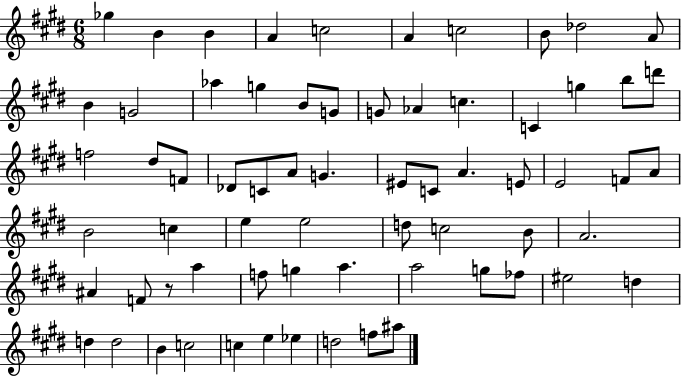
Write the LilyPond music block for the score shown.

{
  \clef treble
  \numericTimeSignature
  \time 6/8
  \key e \major
  ges''4 b'4 b'4 | a'4 c''2 | a'4 c''2 | b'8 des''2 a'8 | \break b'4 g'2 | aes''4 g''4 b'8 g'8 | g'8 aes'4 c''4. | c'4 g''4 b''8 d'''8 | \break f''2 dis''8 f'8 | des'8 c'8 a'8 g'4. | eis'8 c'8 a'4. e'8 | e'2 f'8 a'8 | \break b'2 c''4 | e''4 e''2 | d''8 c''2 b'8 | a'2. | \break ais'4 f'8 r8 a''4 | f''8 g''4 a''4. | a''2 g''8 fes''8 | eis''2 d''4 | \break d''4 d''2 | b'4 c''2 | c''4 e''4 ees''4 | d''2 f''8 ais''8 | \break \bar "|."
}